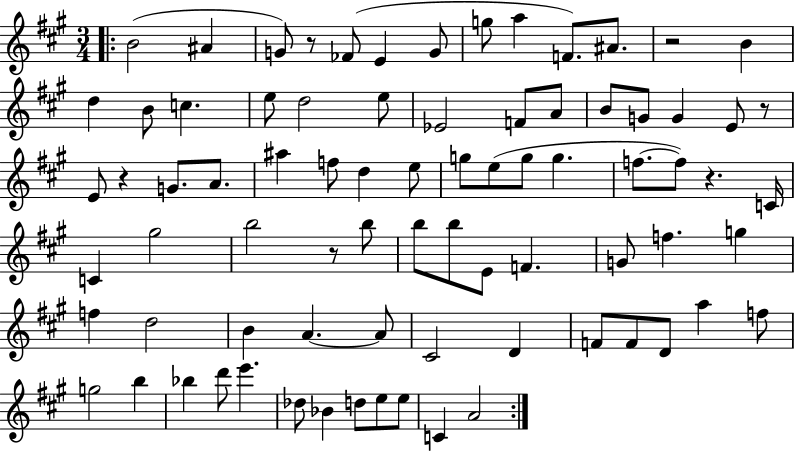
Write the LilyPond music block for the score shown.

{
  \clef treble
  \numericTimeSignature
  \time 3/4
  \key a \major
  \repeat volta 2 { \bar ".|:" b'2( ais'4 | g'8) r8 fes'8( e'4 g'8 | g''8 a''4 f'8.) ais'8. | r2 b'4 | \break d''4 b'8 c''4. | e''8 d''2 e''8 | ees'2 f'8 a'8 | b'8 g'8 g'4 e'8 r8 | \break e'8 r4 g'8. a'8. | ais''4 f''8 d''4 e''8 | g''8 e''8( g''8 g''4. | f''8.~ f''8) r4. c'16 | \break c'4 gis''2 | b''2 r8 b''8 | b''8 b''8 e'8 f'4. | g'8 f''4. g''4 | \break f''4 d''2 | b'4 a'4.~ a'8 | cis'2 d'4 | f'8 f'8 d'8 a''4 f''8 | \break g''2 b''4 | bes''4 d'''8 e'''4. | des''8 bes'4 d''8 e''8 e''8 | c'4 a'2 | \break }
}